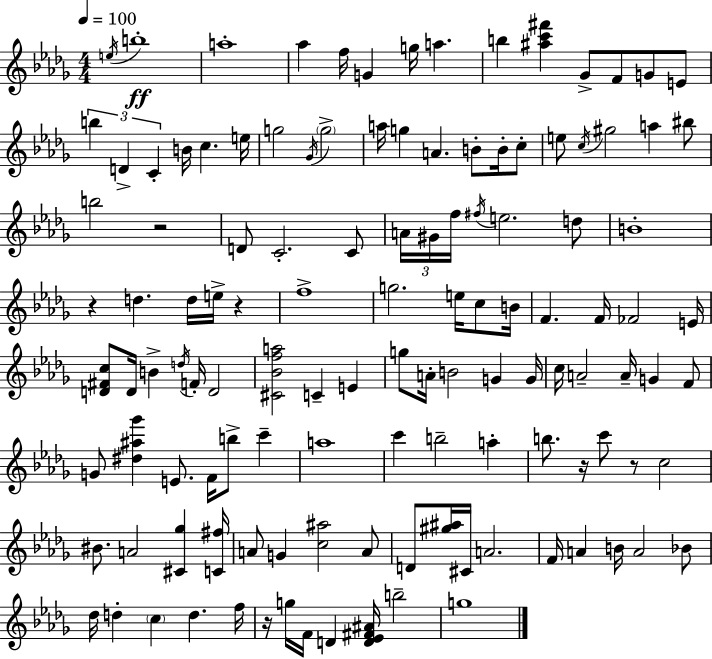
{E5/s} B5/w A5/w Ab5/q F5/s G4/q G5/s A5/q. B5/q [A#5,C6,F#6]/q Gb4/e F4/e G4/e E4/e 3(B5/q D4/q C4/q) B4/s C5/q. E5/s G5/h {Gb4/s} G5/h A5/s G5/q A4/q. B4/e B4/s C5/e E5/e {C5/s} G#5/h A5/q B#5/e B5/h R/h D4/e C4/h. C4/e 3(A4/s G#4/s F5/s) {F#5/s} E5/h. D5/e B4/w R/q D5/q. D5/s E5/s R/q F5/w G5/h. E5/s C5/e B4/s F4/q. F4/s Fb4/h E4/s [D4,F#4,C5]/e D4/s B4/q {D5/s} F4/s D4/h [C#4,Bb4,F5,A5]/h C4/q E4/q G5/e A4/s B4/h G4/q G4/s C5/s A4/h A4/s G4/q F4/e G4/e [D#5,A#5,Gb6]/q E4/e. F4/s B5/e C6/q A5/w C6/q B5/h A5/q B5/e. R/s C6/e R/e C5/h B#4/e. A4/h [C#4,Gb5]/q [C4,F#5]/s A4/e G4/q [C5,A#5]/h A4/e D4/e [G#5,A#5]/s C#4/s A4/h. F4/s A4/q B4/s A4/h Bb4/e Db5/s D5/q C5/q D5/q. F5/s R/s G5/s F4/s D4/q [D4,Eb4,F#4,A#4]/s B5/h G5/w